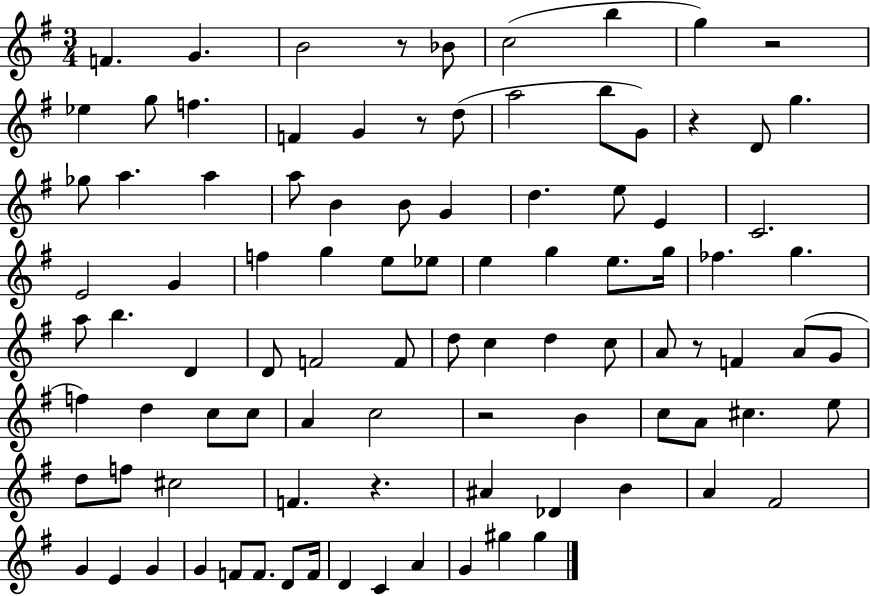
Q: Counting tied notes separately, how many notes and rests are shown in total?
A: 96